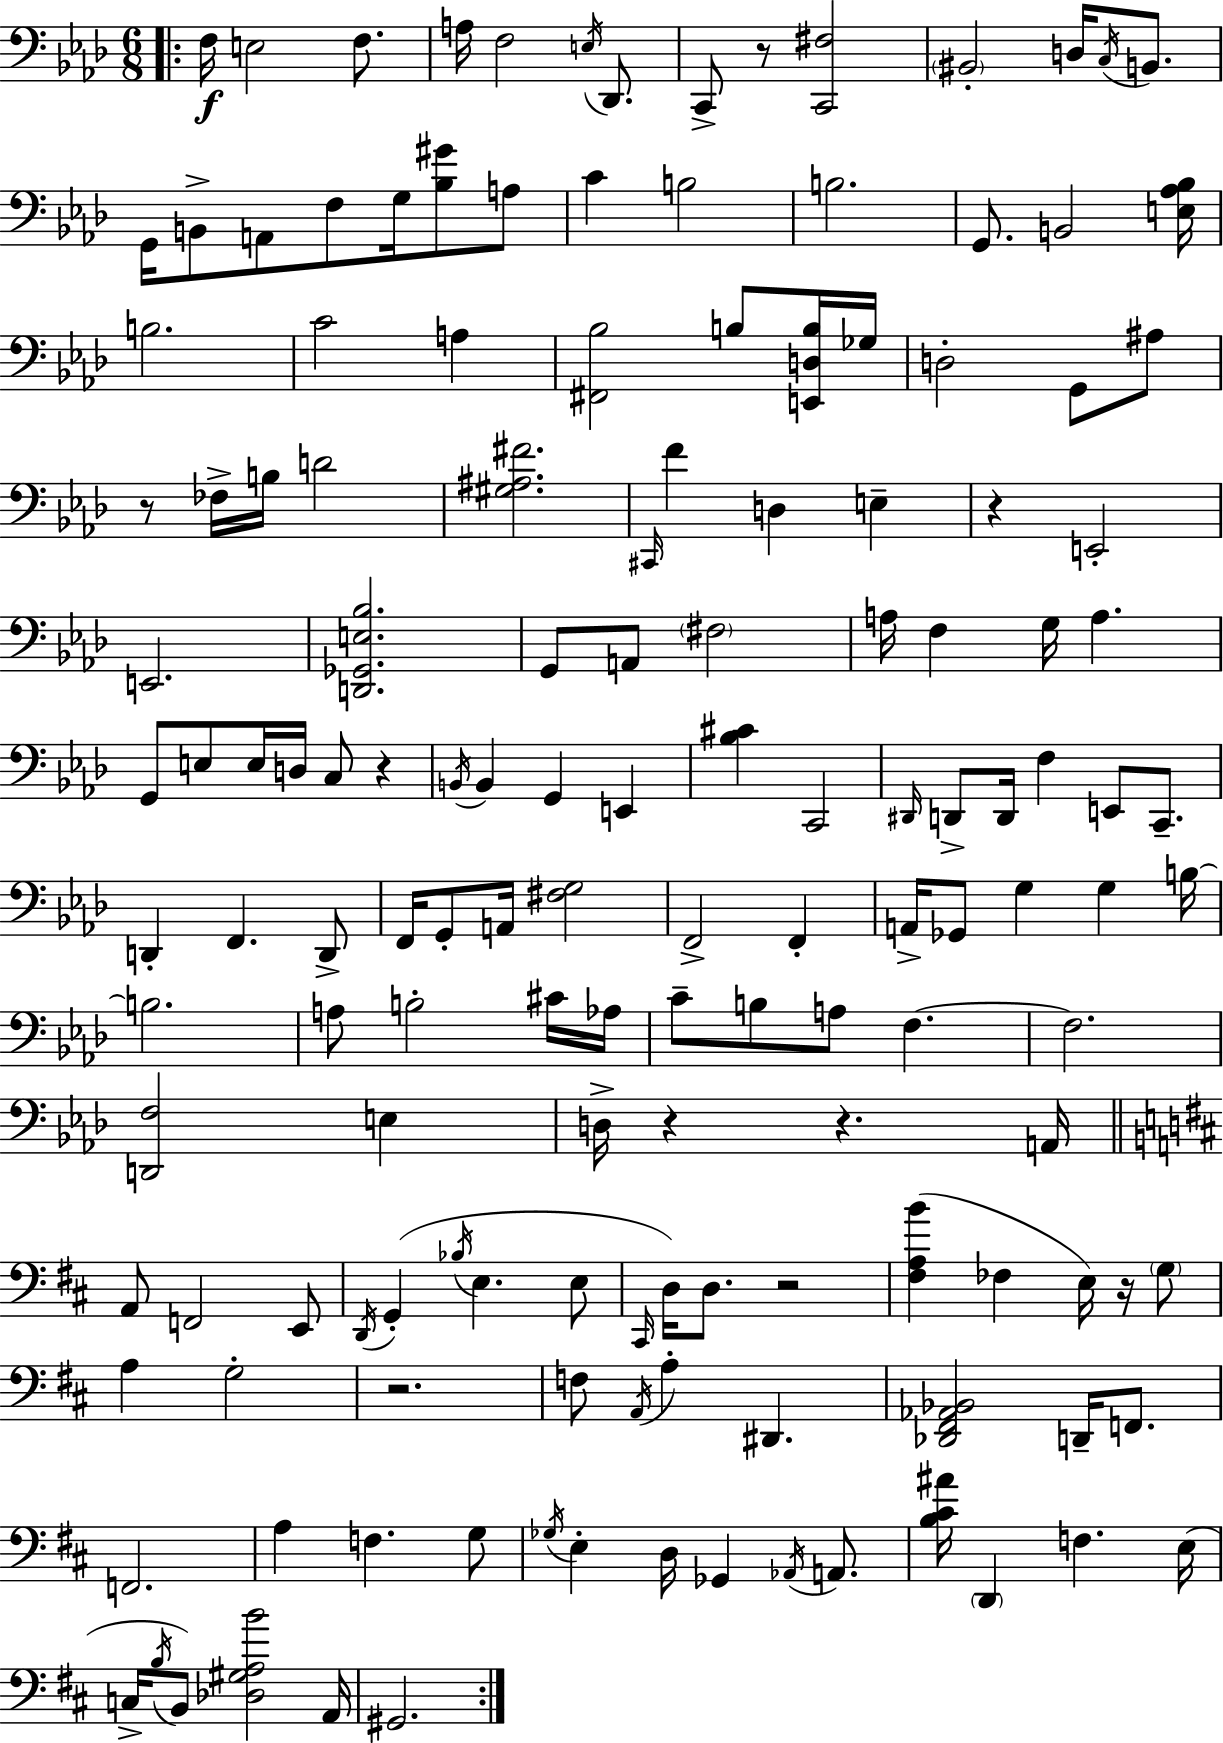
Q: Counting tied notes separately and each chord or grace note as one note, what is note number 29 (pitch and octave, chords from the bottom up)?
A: A3